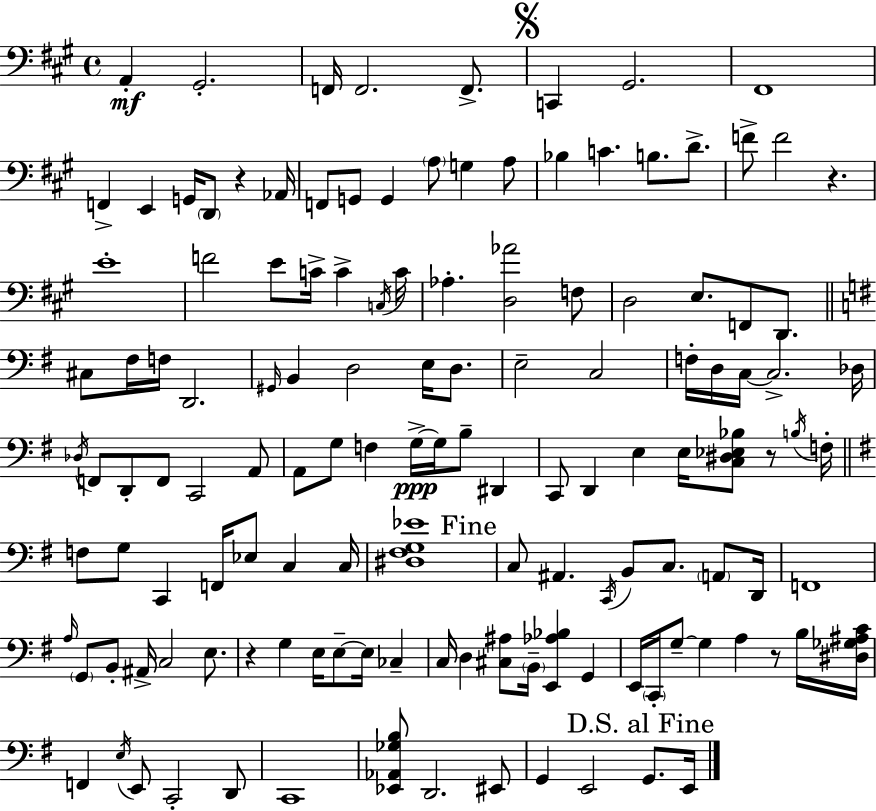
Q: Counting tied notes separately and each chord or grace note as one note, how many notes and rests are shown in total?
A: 133